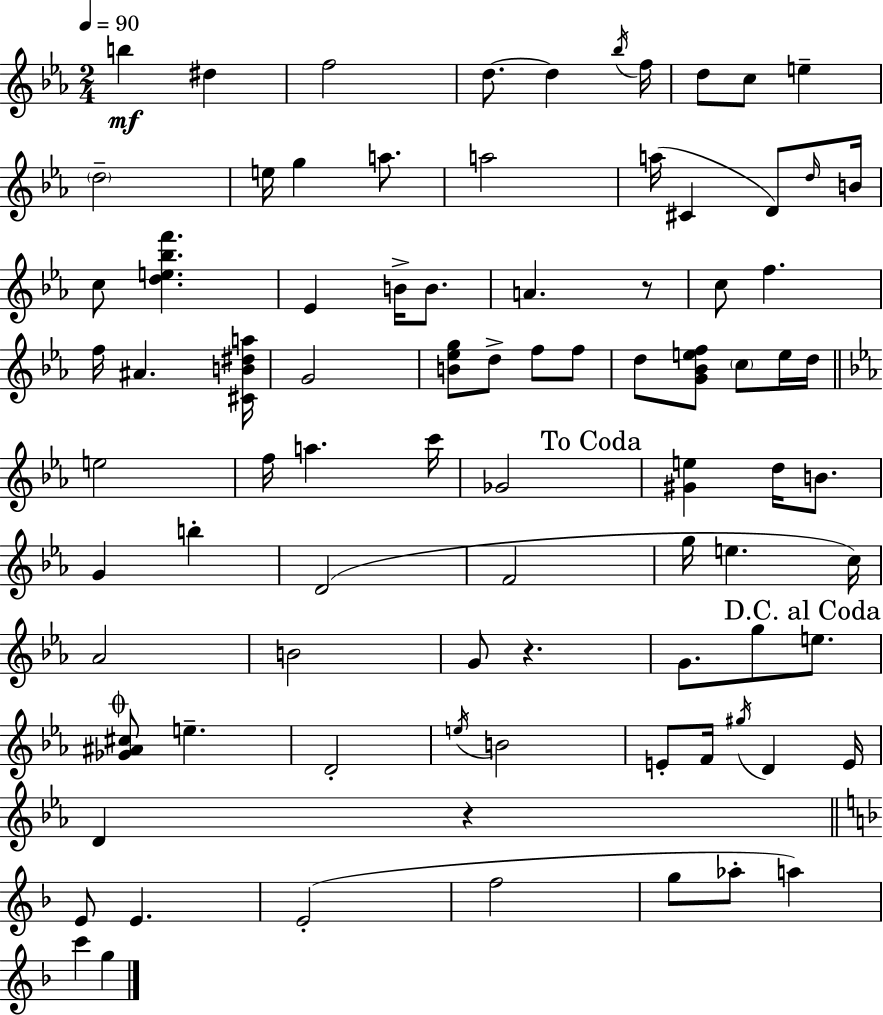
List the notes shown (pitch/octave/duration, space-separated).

B5/q D#5/q F5/h D5/e. D5/q {Bb5/s} F5/s D5/e C5/e E5/q D5/h E5/s G5/q A5/e. A5/h A5/s C#4/q D4/e {D5/s} B4/s C5/e [D5,E5,Bb5,F6]/q. Eb4/q B4/s B4/e. A4/q. R/e C5/e F5/q. F5/s A#4/q. [C#4,B4,D#5,A5]/s G4/h [B4,Eb5,G5]/e D5/e F5/e F5/e D5/e [G4,Bb4,E5,F5]/e C5/e E5/s D5/s E5/h F5/s A5/q. C6/s Gb4/h [G#4,E5]/q D5/s B4/e. G4/q B5/q D4/h F4/h G5/s E5/q. C5/s Ab4/h B4/h G4/e R/q. G4/e. G5/e E5/e. [Gb4,A#4,C#5]/e E5/q. D4/h {E5/s} B4/h E4/e F4/s {G#5/s} D4/q E4/s D4/q R/q E4/e E4/q. E4/h F5/h G5/e Ab5/e A5/q C6/q G5/q